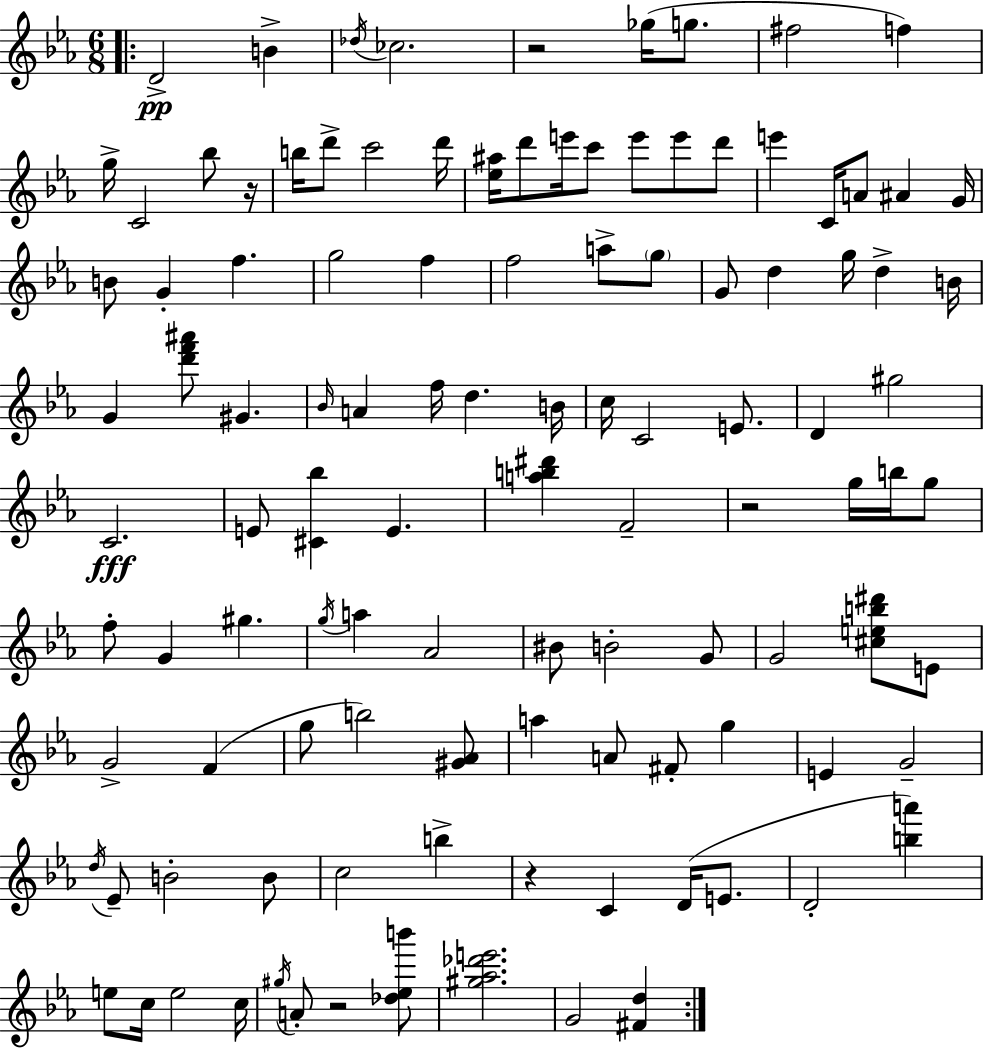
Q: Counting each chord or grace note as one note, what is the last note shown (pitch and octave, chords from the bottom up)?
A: [F#4,D5]